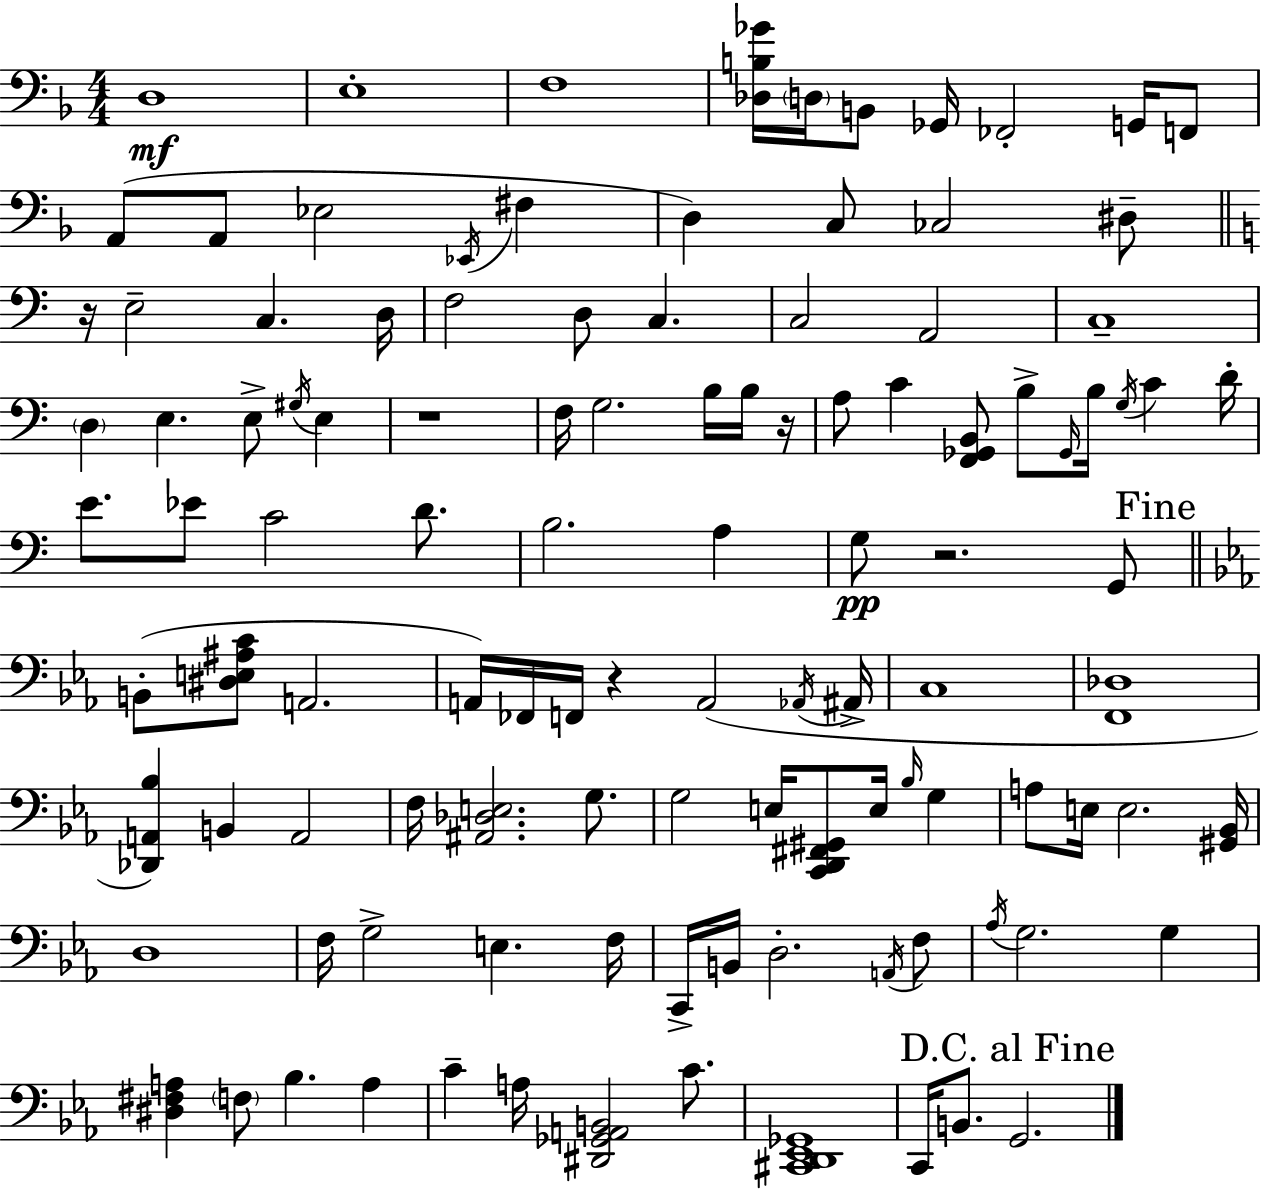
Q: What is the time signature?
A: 4/4